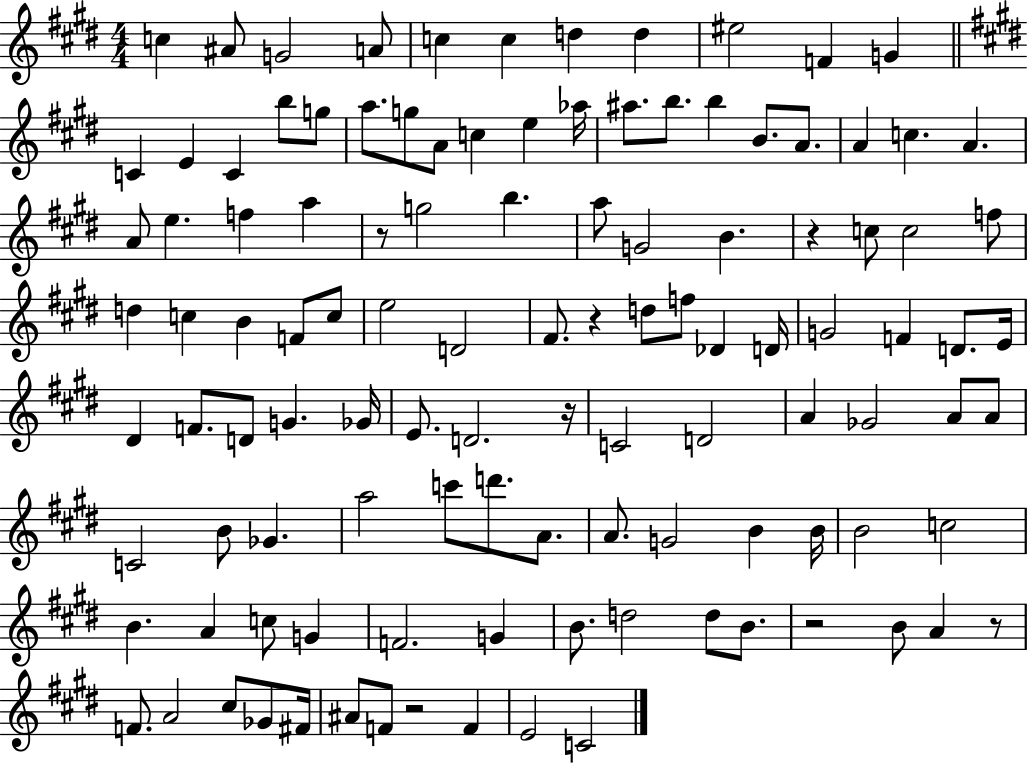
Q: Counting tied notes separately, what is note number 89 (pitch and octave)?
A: F4